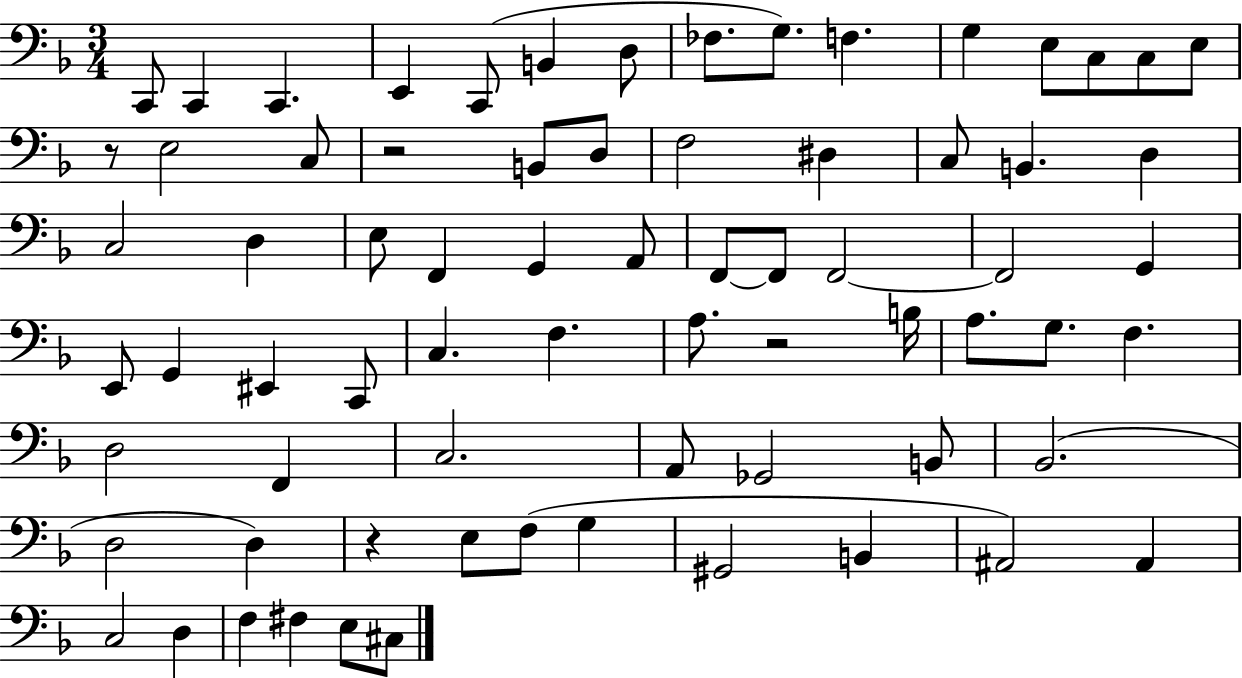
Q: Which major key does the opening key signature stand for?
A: F major